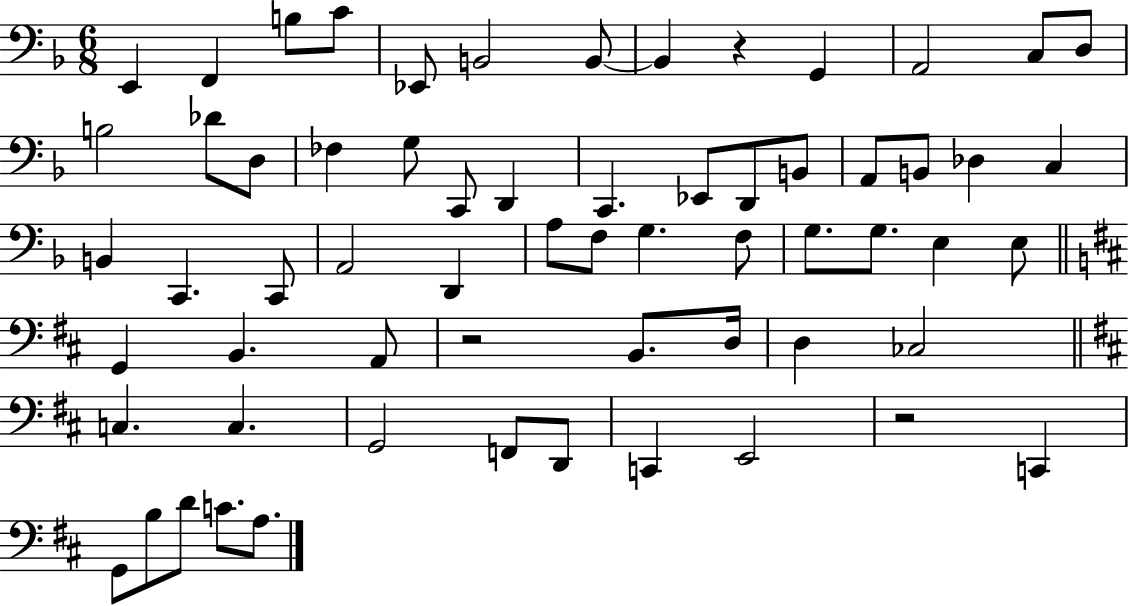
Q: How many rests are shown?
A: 3